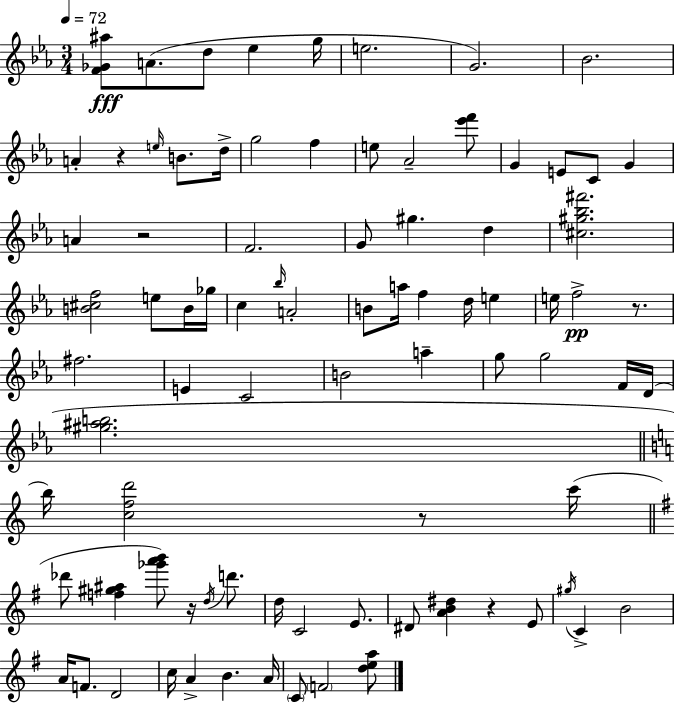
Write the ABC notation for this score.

X:1
T:
M:3/4
L:1/8
Q:1/4=72
K:Cm
!fff![F_G^a] (=A3/2 d e2 =g/2 | =e6 | G6) | B6 |
.=A2 z2 {=e/2} =B3/2 !accent!d/2 | g4 f2 | =e !tenuto!A4 [_e'f'] | G2 =E C G2 |
=A2 z4 | F6 | G ^g3 d2 | [^c^gb^f']6 |
[=B^cf]4 =e =B/2 _g/2 | c2 {b/2} .=A4 | =B =a/2 f2 d/2 =e2 | =e/2 !pp!!accent!f4 z3/2 |
^f6 | =E2 C4 | =B4 !tenuto!=a2 | g g4 F/2 (D/2 |
[^g^a=b]6 ||
K:C
b/2) [cfd']4 z (c'/2 ||
K:G
_d' [=f^g^a]2 [_g'=a'b']) z/2 {/=d/2} =d'3/2 | d/2 C4 E3/2 | ^D [AB^d]2 z2 E | {/^g/2} !accent!C2 B4 |
A/2 =F3/2 D4 | c/2 !accent!A2 B3 A/2 | C =F4 [dea] |]